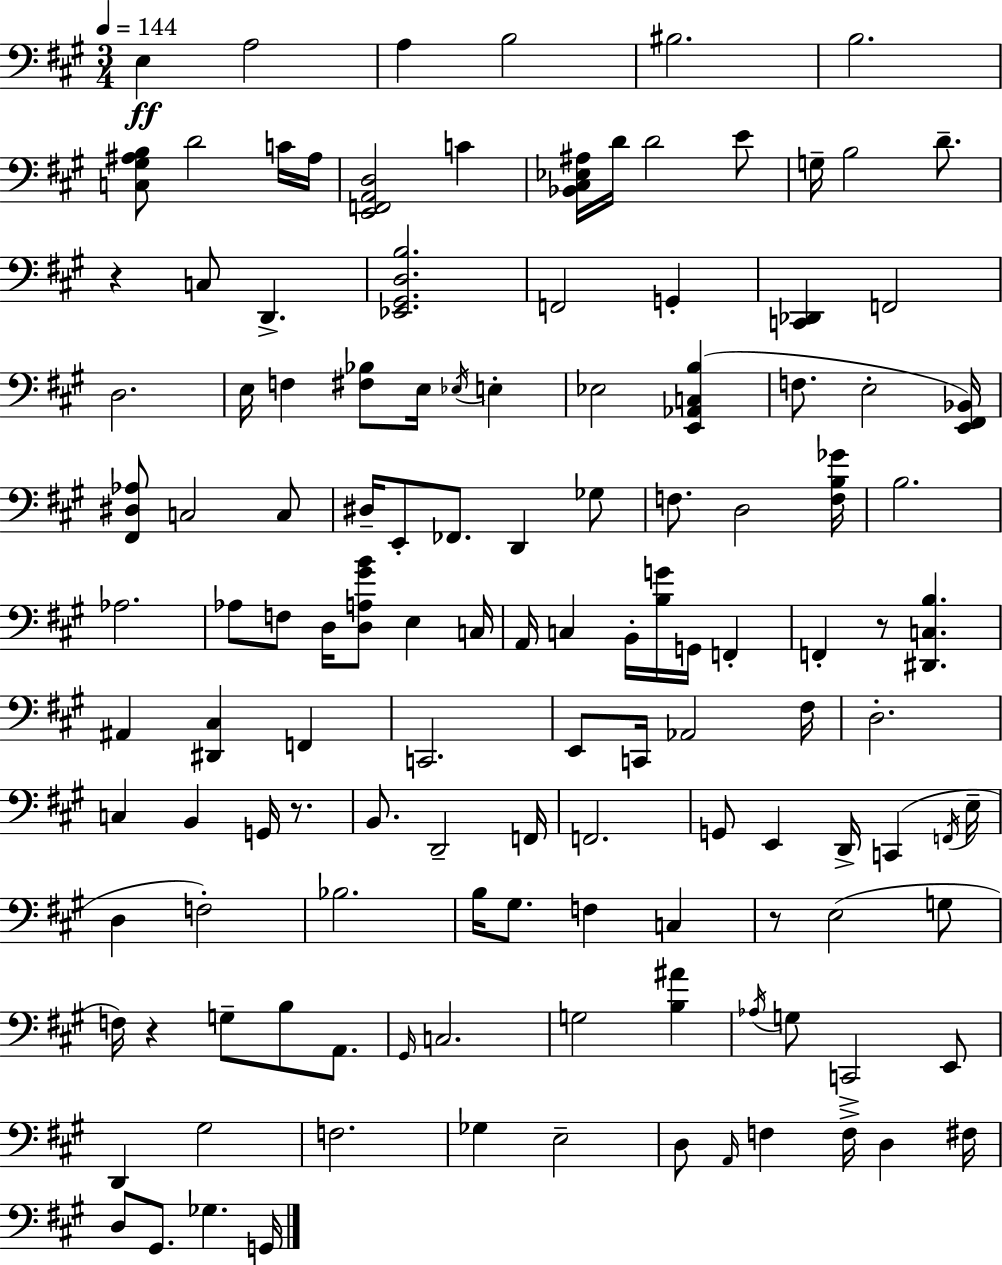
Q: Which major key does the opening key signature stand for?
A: A major